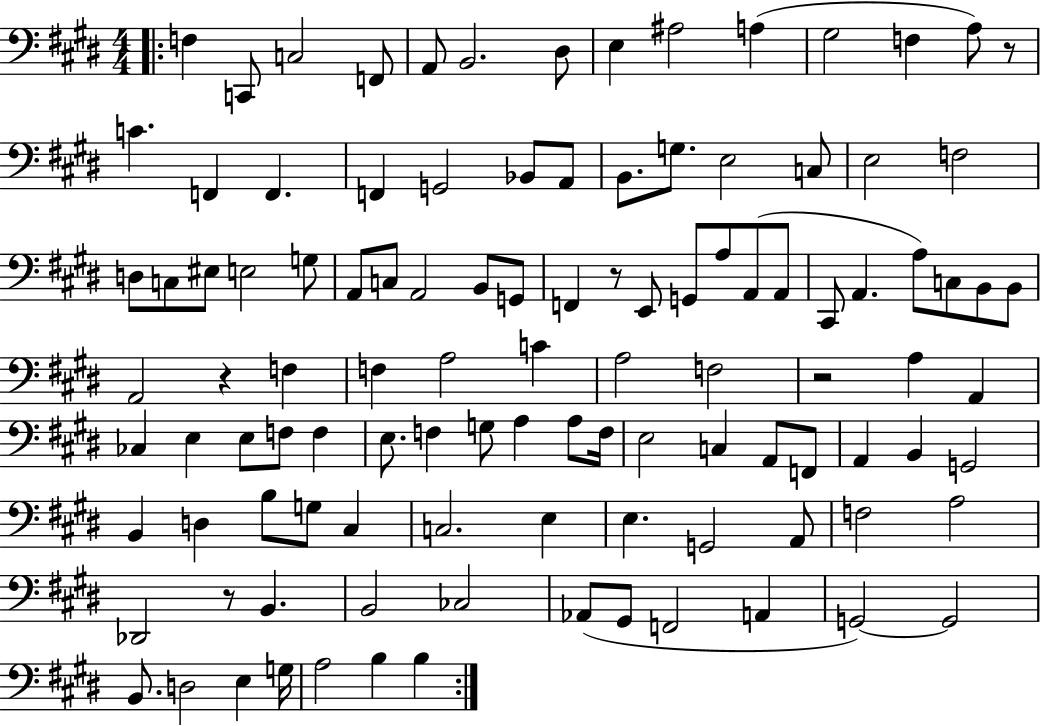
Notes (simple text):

F3/q C2/e C3/h F2/e A2/e B2/h. D#3/e E3/q A#3/h A3/q G#3/h F3/q A3/e R/e C4/q. F2/q F2/q. F2/q G2/h Bb2/e A2/e B2/e. G3/e. E3/h C3/e E3/h F3/h D3/e C3/e E#3/e E3/h G3/e A2/e C3/e A2/h B2/e G2/e F2/q R/e E2/e G2/e A3/e A2/e A2/e C#2/e A2/q. A3/e C3/e B2/e B2/e A2/h R/q F3/q F3/q A3/h C4/q A3/h F3/h R/h A3/q A2/q Cb3/q E3/q E3/e F3/e F3/q E3/e. F3/q G3/e A3/q A3/e F3/s E3/h C3/q A2/e F2/e A2/q B2/q G2/h B2/q D3/q B3/e G3/e C#3/q C3/h. E3/q E3/q. G2/h A2/e F3/h A3/h Db2/h R/e B2/q. B2/h Cb3/h Ab2/e G#2/e F2/h A2/q G2/h G2/h B2/e. D3/h E3/q G3/s A3/h B3/q B3/q